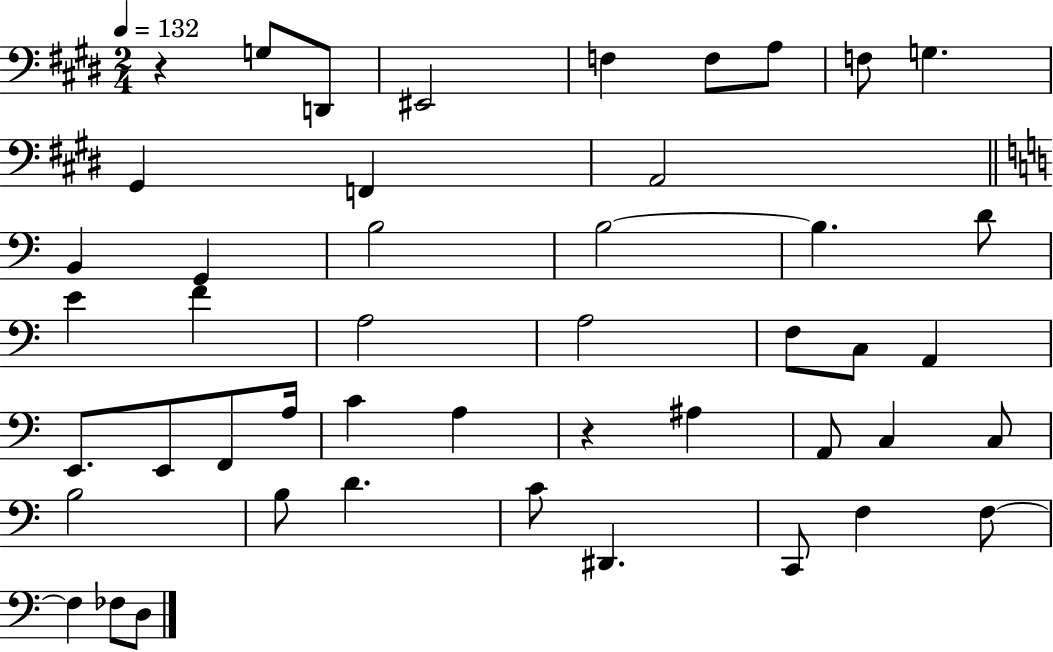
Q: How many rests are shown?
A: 2